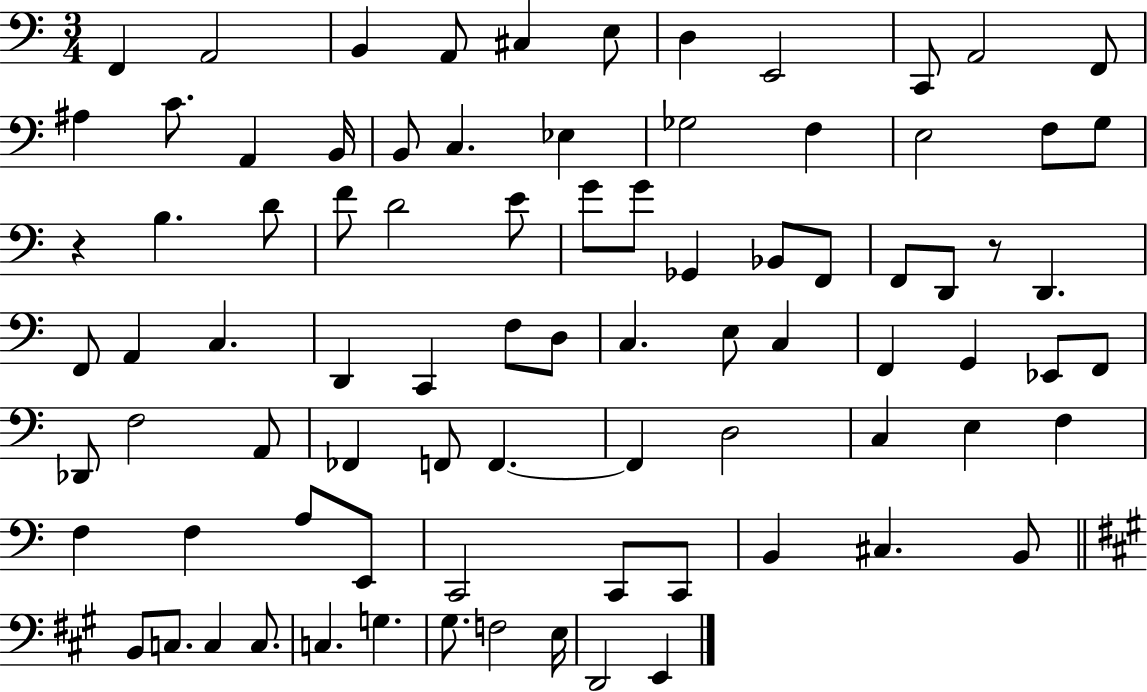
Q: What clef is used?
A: bass